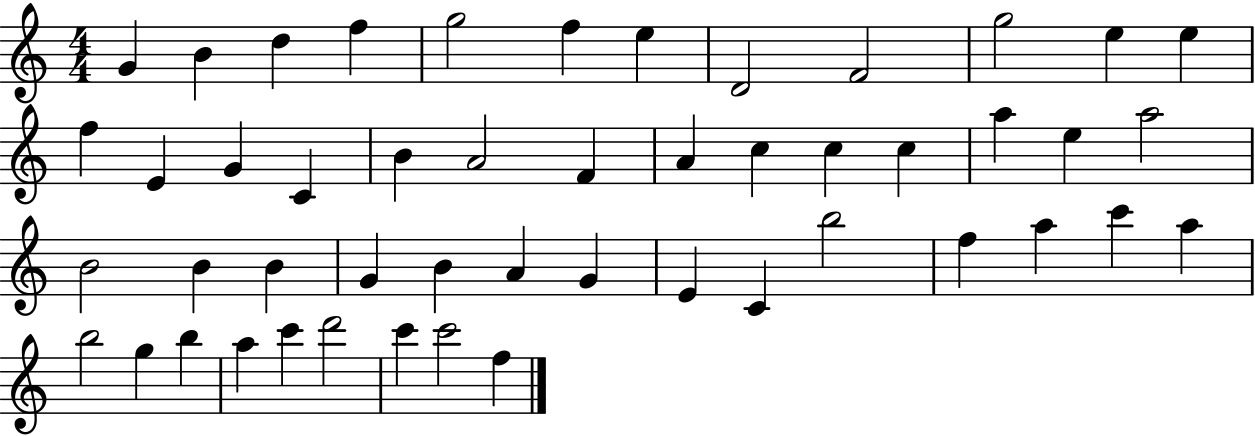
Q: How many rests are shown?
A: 0